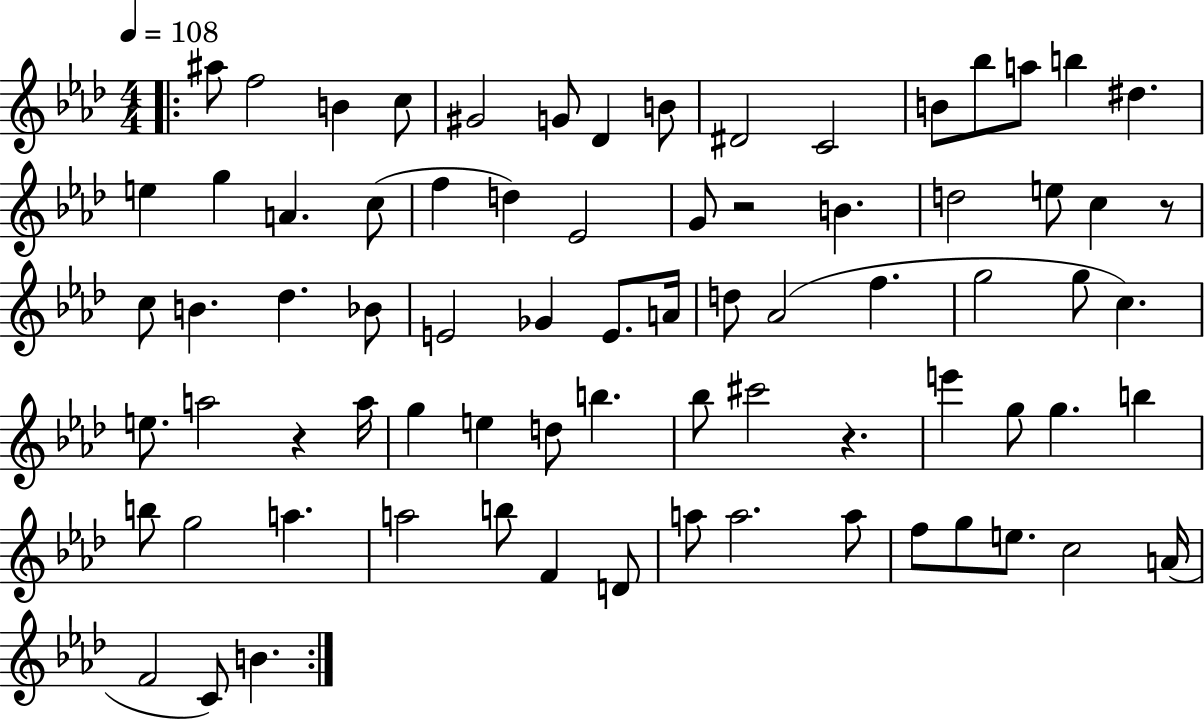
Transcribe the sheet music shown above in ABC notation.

X:1
T:
M:4/4
L:1/8
Q:1/4=108
K:Ab
|: ^a f4 =B2 c | ^G4 =G D2 =B | ^D4 C4 | =B _b =a =b2 ^d3 |
=e2 g2 =A3 (c | f2 =d2) E4 | G z4 =B3 | =d4 =e c2 z |
c =B3 d3 _B | =E4 _G2 =E3/2 =A/2 | =d (A4 f3 | g4 g c3) |
=e3/2 =a4 z2 =a/2 | g2 =e2 =d =b3 | b ^c'4 z3 | =e'2 g g3 =b2 |
=b g4 =a3 | =a4 =b F2 =D | =a =a6 =a | f g =e3/2 c4 (=A/2 |
F4 C) =B3 :|